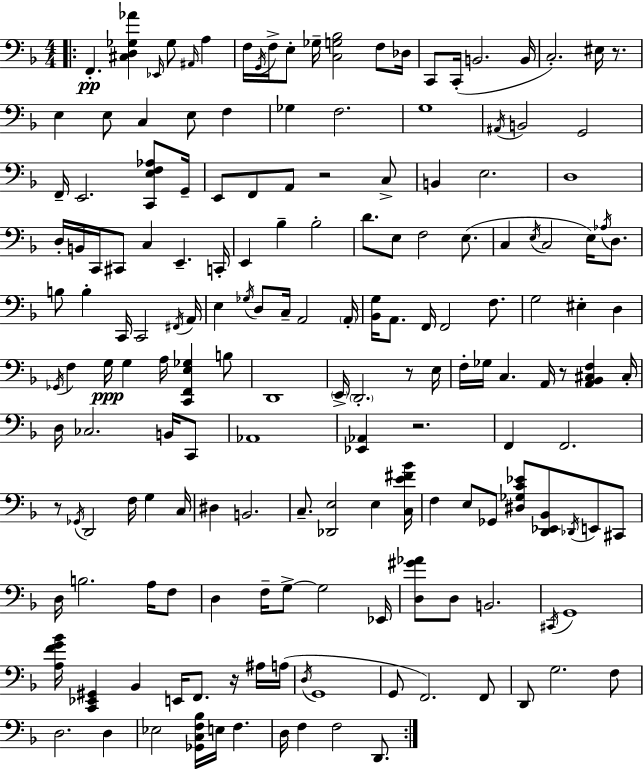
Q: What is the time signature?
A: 4/4